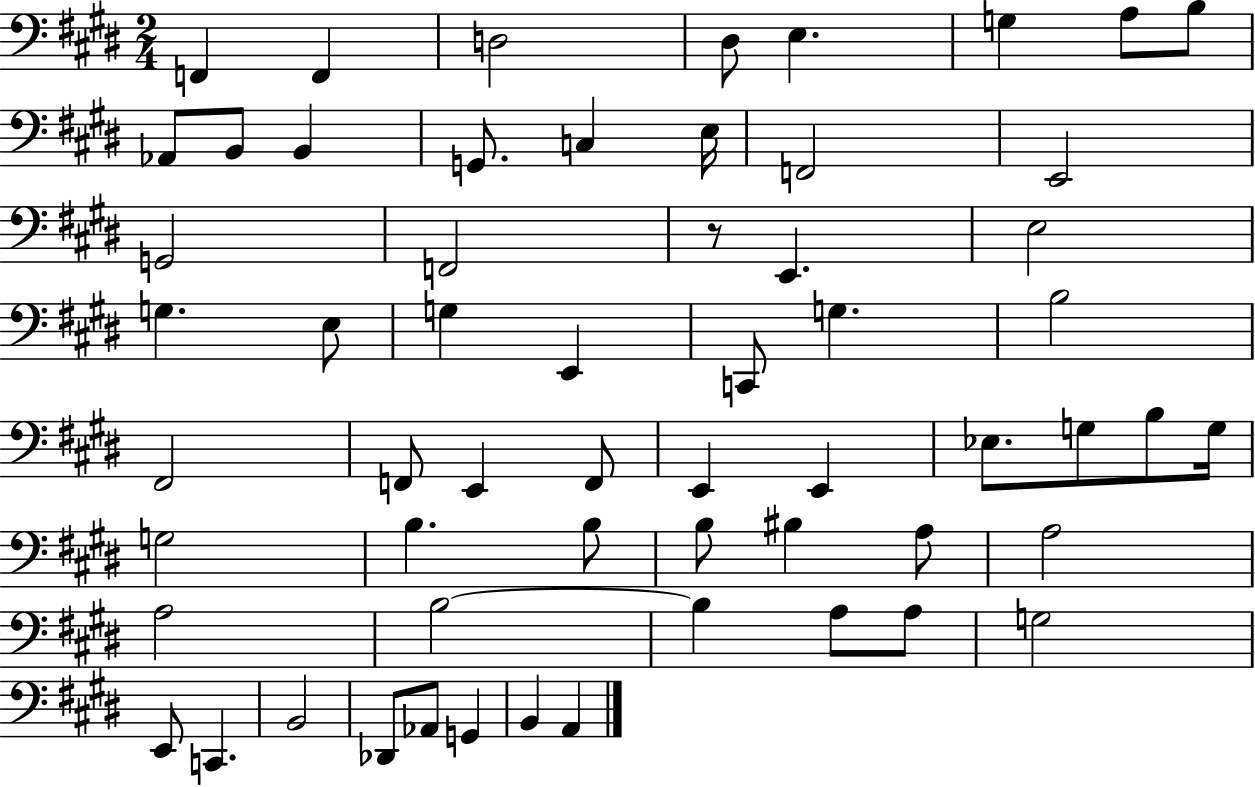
X:1
T:
M:2/4
L:1/8
K:E clef=bass
=F,,2 =F,,2 | =D,4 | D, E,3 | =G,2 A, B, |
_A,, B,, B,,2 | =G,,3/2 =C,2 E,/2 | =F,,4 | E,,4 |
=G,,4 | =F,,4 | z E,,3 | E,4 |
=G,3 E, | =G,2 E,,2 | =C,, =G,3 | B,4 |
F,,4 | =F,, E,,2 =F,, | E,,2 E,,2 | _E,3/2 =G, B, =G,/2 |
=G,4 | B,3 B, | B, ^B,2 A, | A,4 |
A,4 | B,4- | B,2 A, A, | =G,4 |
E,, =C,,3 | B,,4 | _D,, _A,, =G,,2 | B,,2 A,,2 |]